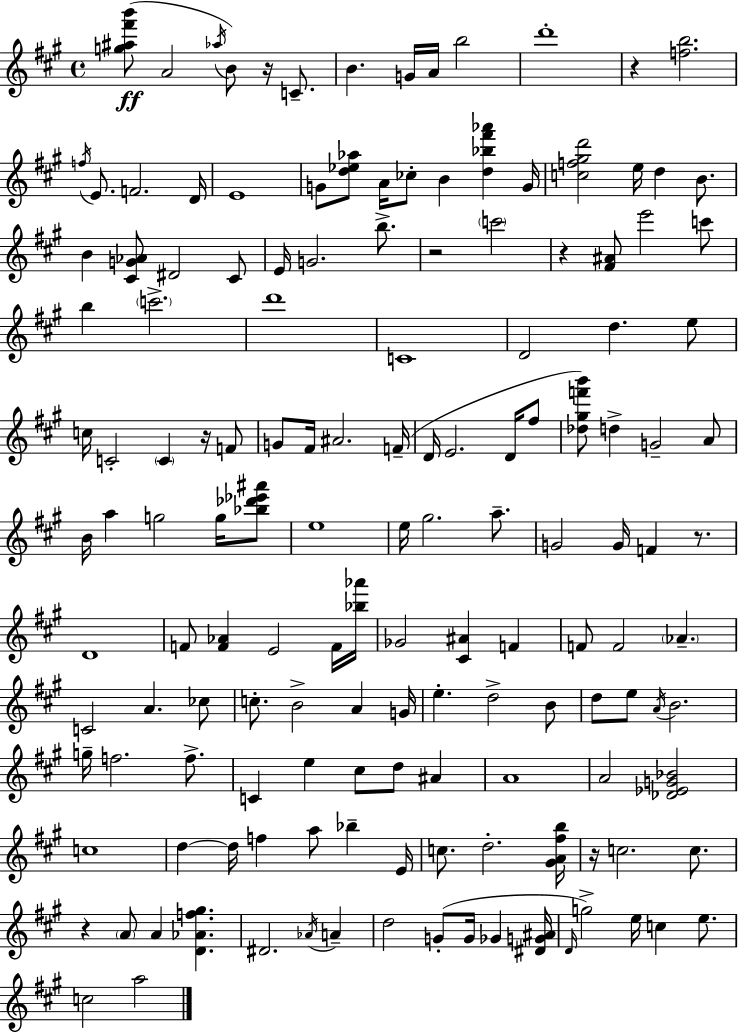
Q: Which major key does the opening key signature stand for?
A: A major